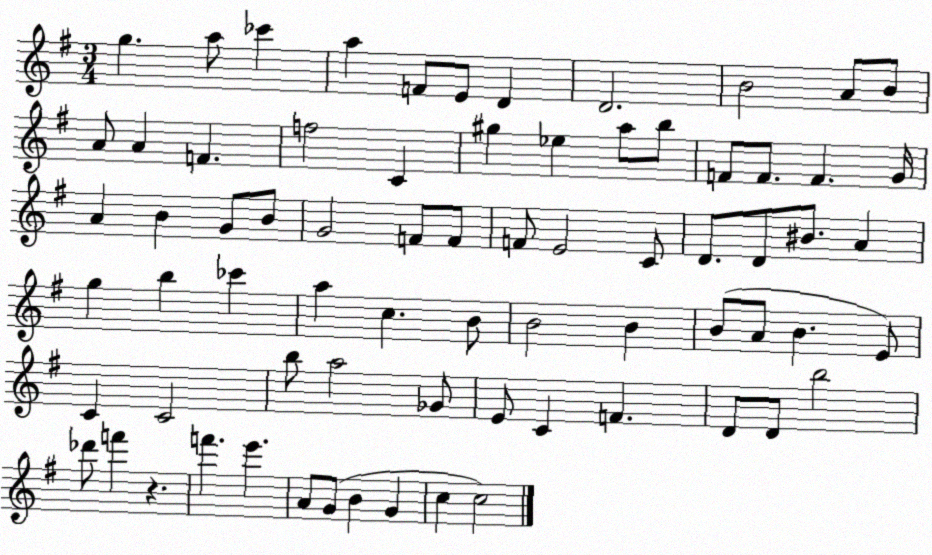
X:1
T:
M:3/4
L:1/8
K:G
g3 a _c'2 | a2 =F E D2 | D6 | B4 A B |
A A2 =F3 | =f4 C2 | ^g2 _e2 a b | =F =F3/2 =F3 G/2 |
A2 B2 G B | G4 =F =F | =F E4 C | D3/2 D ^B3/2 A2 |
g2 b2 _c'2 | a2 c3 B | B4 B2 | (B A B3 E) |
C2 C4 | b a4 _G | E C2 =F3 | D D b4 |
_d' =f'2 z3 | =f'3 e'3 | A (G B2 G2 | c2 c4) |]